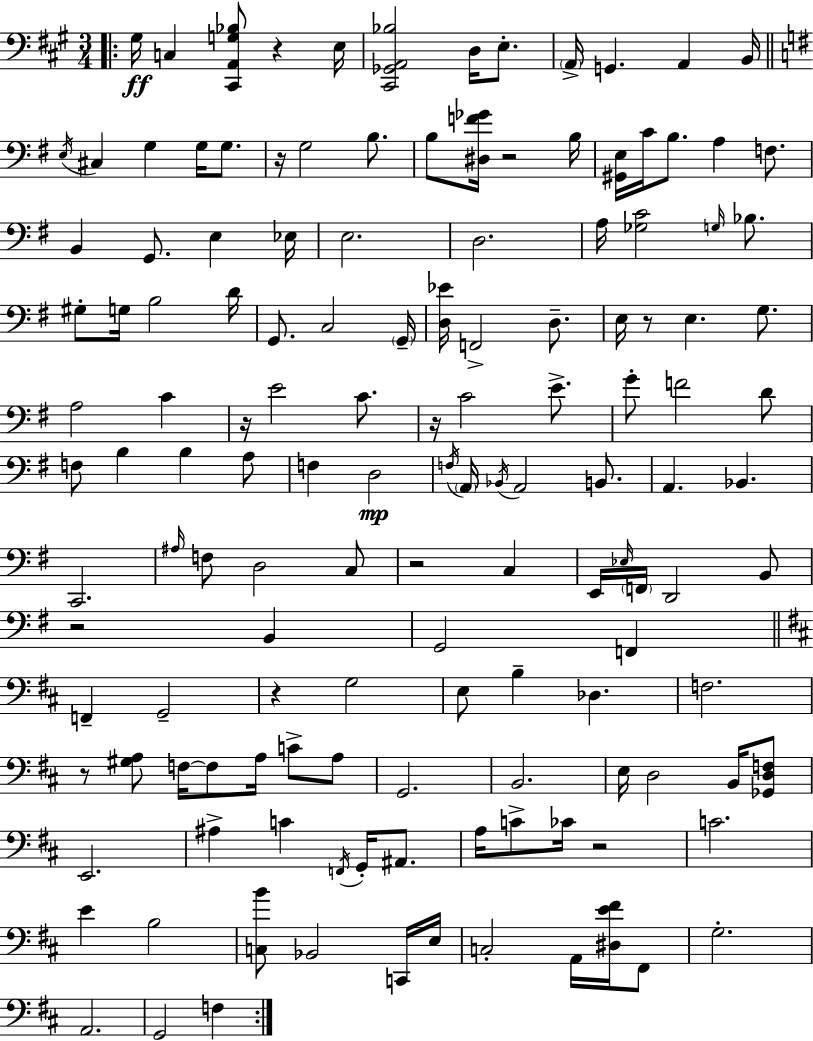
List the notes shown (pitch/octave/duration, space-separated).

G#3/s C3/q [C#2,A2,G3,Bb3]/e R/q E3/s [C#2,Gb2,A2,Bb3]/h D3/s E3/e. A2/s G2/q. A2/q B2/s {E3/s} C#3/q G3/q G3/s G3/e. R/s G3/h B3/e. B3/e [D#3,F4,Gb4]/s R/h B3/s [G#2,E3]/s C4/s B3/e. A3/q F3/e. B2/q G2/e. E3/q Eb3/s E3/h. D3/h. A3/s [Gb3,C4]/h {G3/s} Bb3/e. G#3/e G3/s B3/h D4/s G2/e. C3/h G2/s [D3,Eb4]/s F2/h D3/e. E3/s R/e E3/q. G3/e. A3/h C4/q R/s E4/h C4/e. R/s C4/h E4/e. G4/e F4/h D4/e F3/e B3/q B3/q A3/e F3/q D3/h {F3/s} A2/s {Bb2/s} A2/h B2/e. A2/q. Bb2/q. C2/h. {A#3/s} F3/e D3/h C3/e R/h C3/q E2/s {Eb3/s} F2/s D2/h B2/e R/h B2/q G2/h F2/q F2/q G2/h R/q G3/h E3/e B3/q Db3/q. F3/h. R/e [G#3,A3]/e F3/s F3/e A3/s C4/e A3/e G2/h. B2/h. E3/s D3/h B2/s [Gb2,D3,F3]/e E2/h. A#3/q C4/q {F2/s} G2/s A#2/e. A3/s C4/e Cb4/s R/h C4/h. E4/q B3/h [C3,B4]/e Bb2/h C2/s E3/s C3/h A2/s [D#3,E4,F#4]/s F#2/e G3/h. A2/h. G2/h F3/q